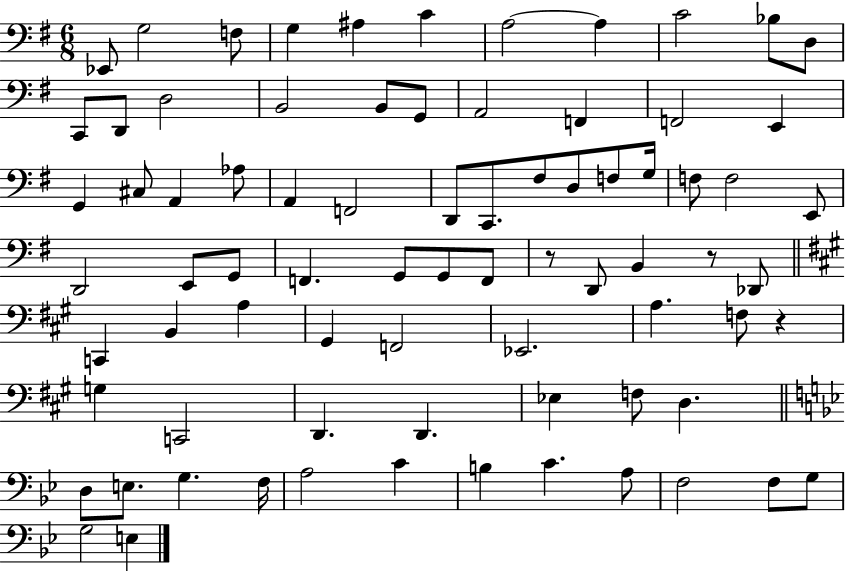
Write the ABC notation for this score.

X:1
T:
M:6/8
L:1/8
K:G clef=bass
_E,, G,4 =F, | G,2 ^A,2 C2 | A,4- A,2 | C4 _B, D, |
C,, D,, D,4 | B,,4 B,, G,, | A,,4 =F,,2 | =F,,4 E,,2 |
G,,2 ^C, A,,2 _A, | A,,2 =F,,4 | D,, C,,3/2 F, D, =F, G,/2 | =F, =F,4 E,, |
D,,4 E,, G,, | =F,,3 G,, G,, =F,, | z D,, B,,2 z _D,, ||
K:A clef=bass
=C,,2 B,,2 A,2 | G,,2 =F,,4 | _E,,6 | A,3 =F, z2 |
=G,2 =C,,4 | D,,3 D,,3 | _E,2 =F, D,3 ||
K:Gm clef=bass
D, =E,3/2 G,3 F,/2 | A,4 C2 | =B,2 C3 A, | F,4 F, G, |
G,4 =E,2 |]